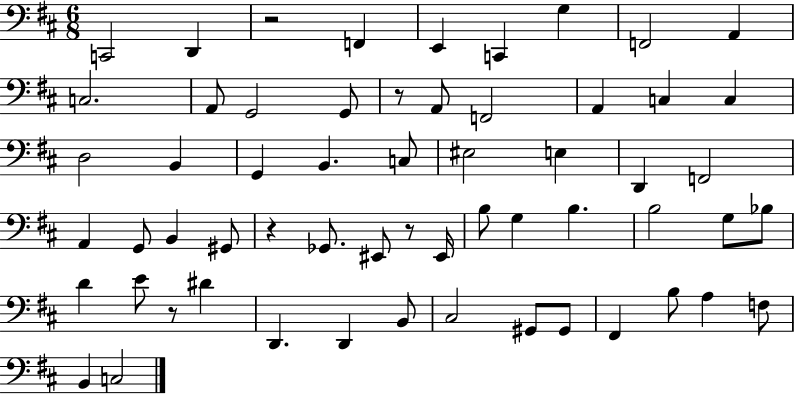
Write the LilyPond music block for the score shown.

{
  \clef bass
  \numericTimeSignature
  \time 6/8
  \key d \major
  c,2 d,4 | r2 f,4 | e,4 c,4 g4 | f,2 a,4 | \break c2. | a,8 g,2 g,8 | r8 a,8 f,2 | a,4 c4 c4 | \break d2 b,4 | g,4 b,4. c8 | eis2 e4 | d,4 f,2 | \break a,4 g,8 b,4 gis,8 | r4 ges,8. eis,8 r8 eis,16 | b8 g4 b4. | b2 g8 bes8 | \break d'4 e'8 r8 dis'4 | d,4. d,4 b,8 | cis2 gis,8 gis,8 | fis,4 b8 a4 f8 | \break b,4 c2 | \bar "|."
}